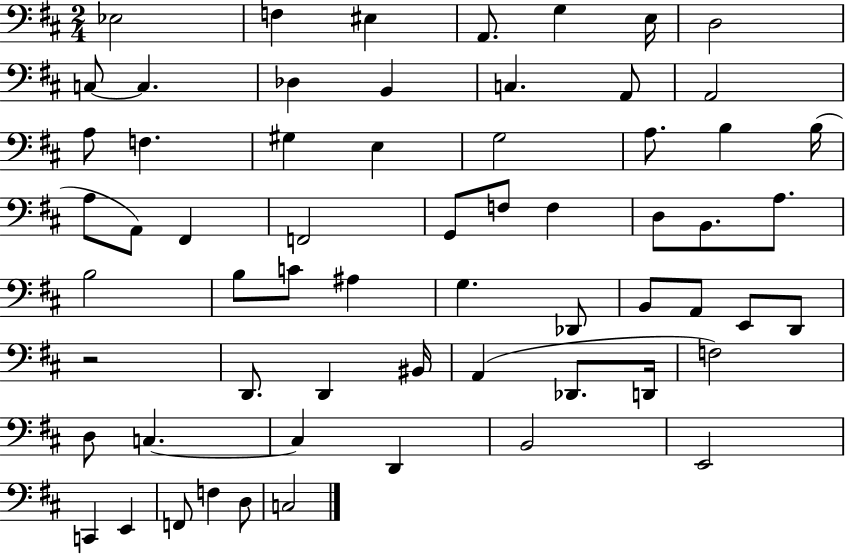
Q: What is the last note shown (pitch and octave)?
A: C3